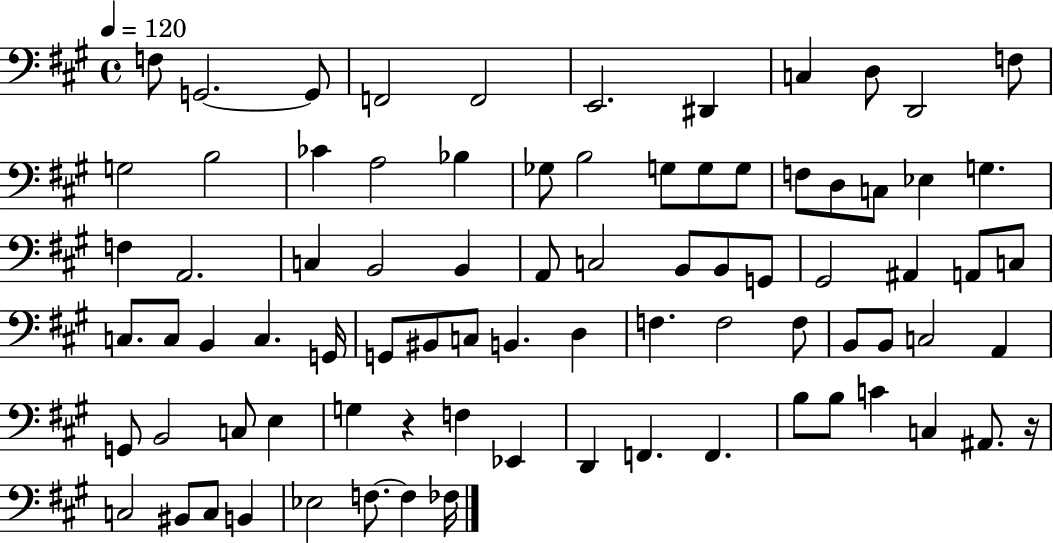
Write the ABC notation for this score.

X:1
T:
M:C
L:1/8
Q:1/4=120
K:A clef=bass
=F, =G,,6- =G,, | =F,,4 =F,,4 | E,,6 ^D,,2 | =C,2 D, D,,4 =F, |
=G,4 B,4 | _C2 A,4 _B,2 | _G, B,4 =G, =G, =G, | =F, D, =C, _E,2 =G,3 |
=F,2 A,,6 | =C,2 B,,4 B,,2 | A,, =C,4 B,, B,, =G,, | G,,4 ^A,,2 =A,, =C, |
=C,3/2 =C, B,,2 =C,3 =G,,/2 | =G,, ^B,, =C, =B,,3 D,2 | =F,3 =F,4 =F, | B,, B,, =C,4 A,,2 |
=G,, B,,4 =C, E,2 | =G,2 z2 =F,2 _E,,2 | D,,2 =F,,3 =F,,3 | B, B, =C2 =C,2 ^A,,3/2 z/2 |
=C,4 ^B,, =C, =B,,2 | _E,4 =F,3/2- =F,2 _F,/2 |]